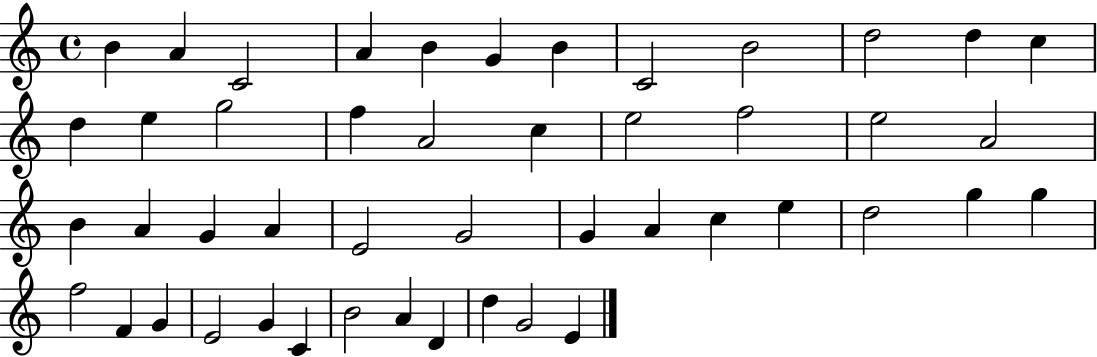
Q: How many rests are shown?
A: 0